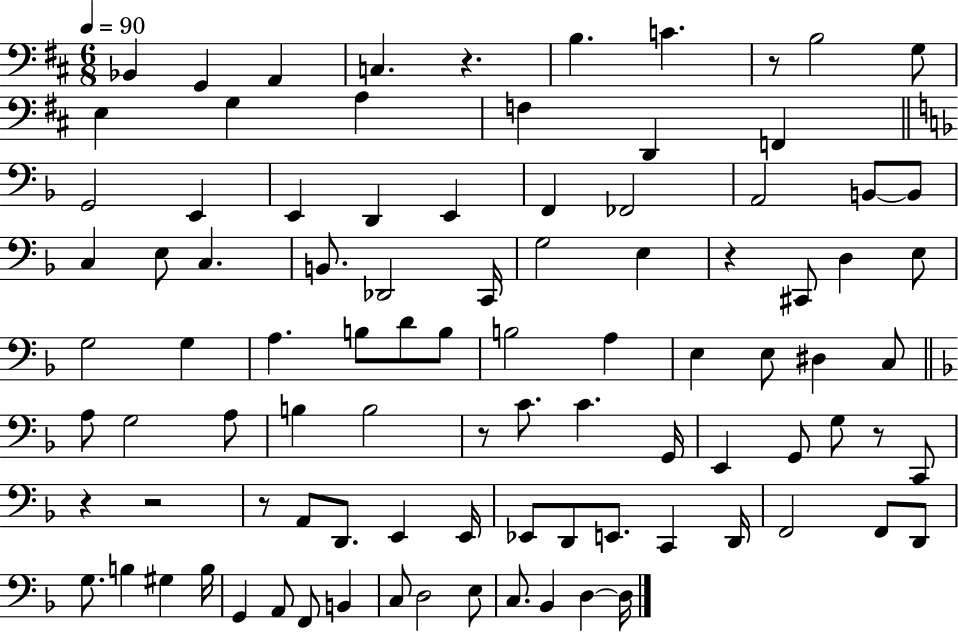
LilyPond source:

{
  \clef bass
  \numericTimeSignature
  \time 6/8
  \key d \major
  \tempo 4 = 90
  bes,4 g,4 a,4 | c4. r4. | b4. c'4. | r8 b2 g8 | \break e4 g4 a4 | f4 d,4 f,4 | \bar "||" \break \key f \major g,2 e,4 | e,4 d,4 e,4 | f,4 fes,2 | a,2 b,8~ b,8 | \break c4 e8 c4. | b,8. des,2 c,16 | g2 e4 | r4 cis,8 d4 e8 | \break g2 g4 | a4. b8 d'8 b8 | b2 a4 | e4 e8 dis4 c8 | \break \bar "||" \break \key f \major a8 g2 a8 | b4 b2 | r8 c'8. c'4. g,16 | e,4 g,8 g8 r8 c,8 | \break r4 r2 | r8 a,8 d,8. e,4 e,16 | ees,8 d,8 e,8. c,4 d,16 | f,2 f,8 d,8 | \break g8. b4 gis4 b16 | g,4 a,8 f,8 b,4 | c8 d2 e8 | c8. bes,4 d4~ d16 | \break \bar "|."
}